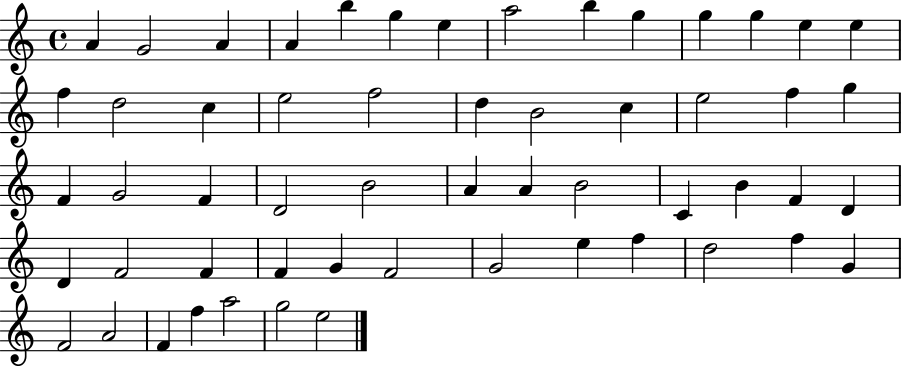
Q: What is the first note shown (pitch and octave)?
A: A4